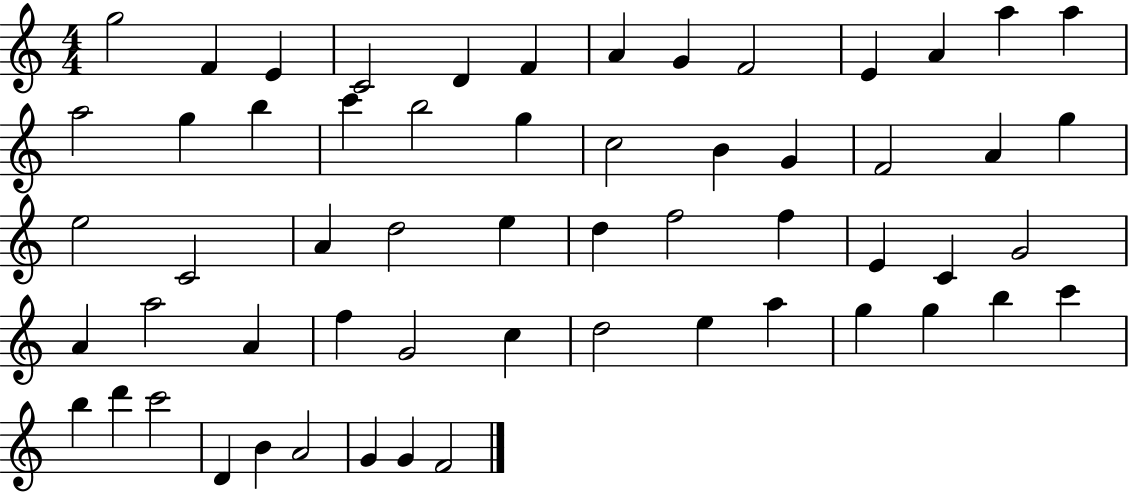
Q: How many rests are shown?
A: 0